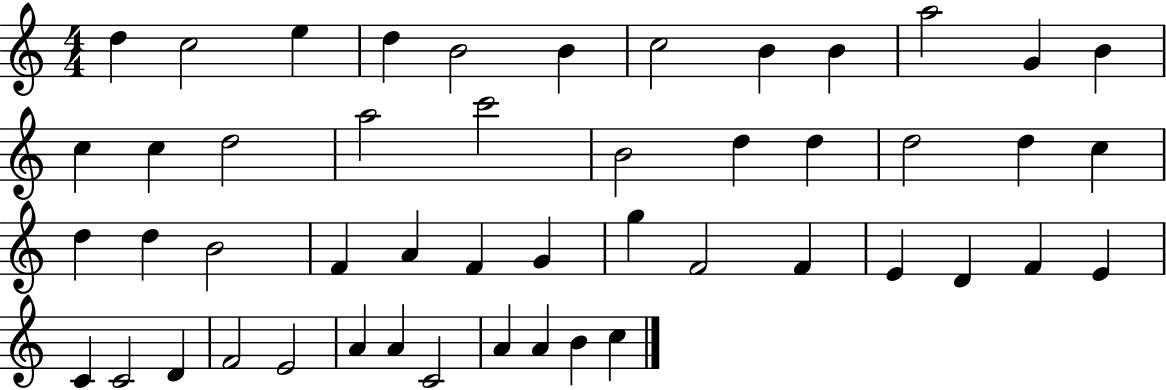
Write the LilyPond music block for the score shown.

{
  \clef treble
  \numericTimeSignature
  \time 4/4
  \key c \major
  d''4 c''2 e''4 | d''4 b'2 b'4 | c''2 b'4 b'4 | a''2 g'4 b'4 | \break c''4 c''4 d''2 | a''2 c'''2 | b'2 d''4 d''4 | d''2 d''4 c''4 | \break d''4 d''4 b'2 | f'4 a'4 f'4 g'4 | g''4 f'2 f'4 | e'4 d'4 f'4 e'4 | \break c'4 c'2 d'4 | f'2 e'2 | a'4 a'4 c'2 | a'4 a'4 b'4 c''4 | \break \bar "|."
}